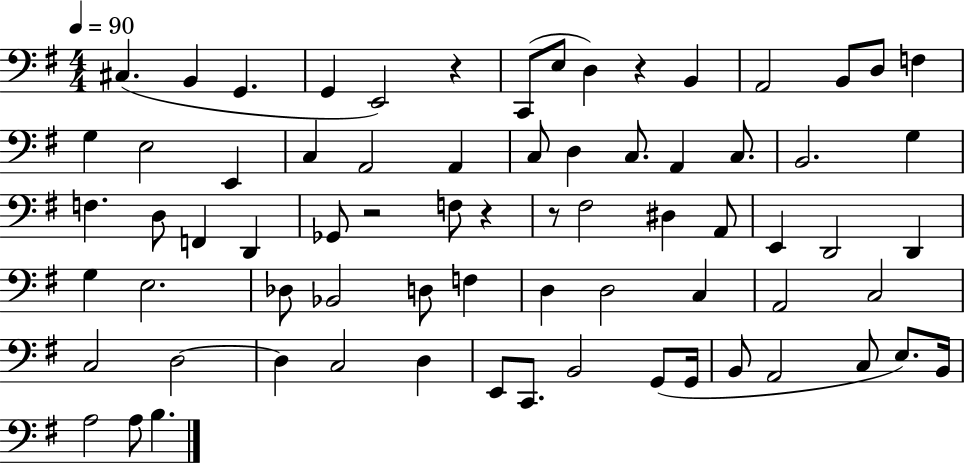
C#3/q. B2/q G2/q. G2/q E2/h R/q C2/e E3/e D3/q R/q B2/q A2/h B2/e D3/e F3/q G3/q E3/h E2/q C3/q A2/h A2/q C3/e D3/q C3/e. A2/q C3/e. B2/h. G3/q F3/q. D3/e F2/q D2/q Gb2/e R/h F3/e R/q R/e F#3/h D#3/q A2/e E2/q D2/h D2/q G3/q E3/h. Db3/e Bb2/h D3/e F3/q D3/q D3/h C3/q A2/h C3/h C3/h D3/h D3/q C3/h D3/q E2/e C2/e. B2/h G2/e G2/s B2/e A2/h C3/e E3/e. B2/s A3/h A3/e B3/q.